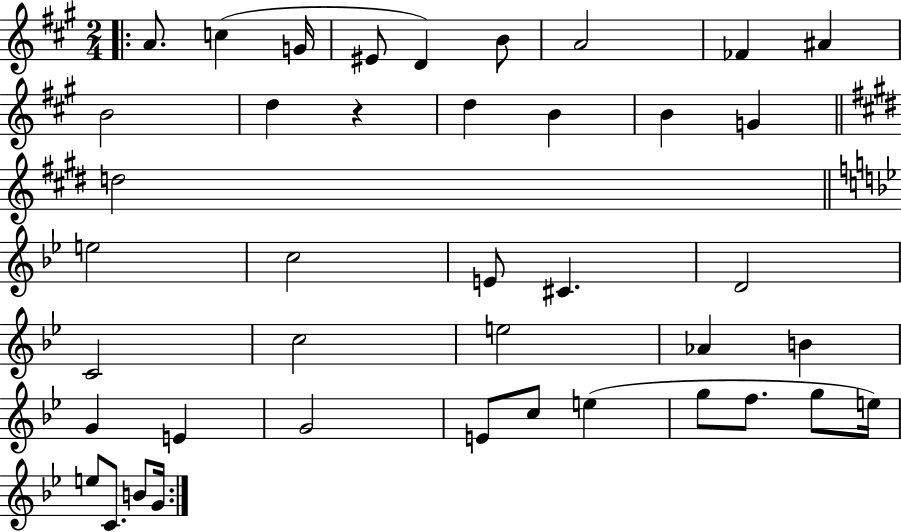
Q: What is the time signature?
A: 2/4